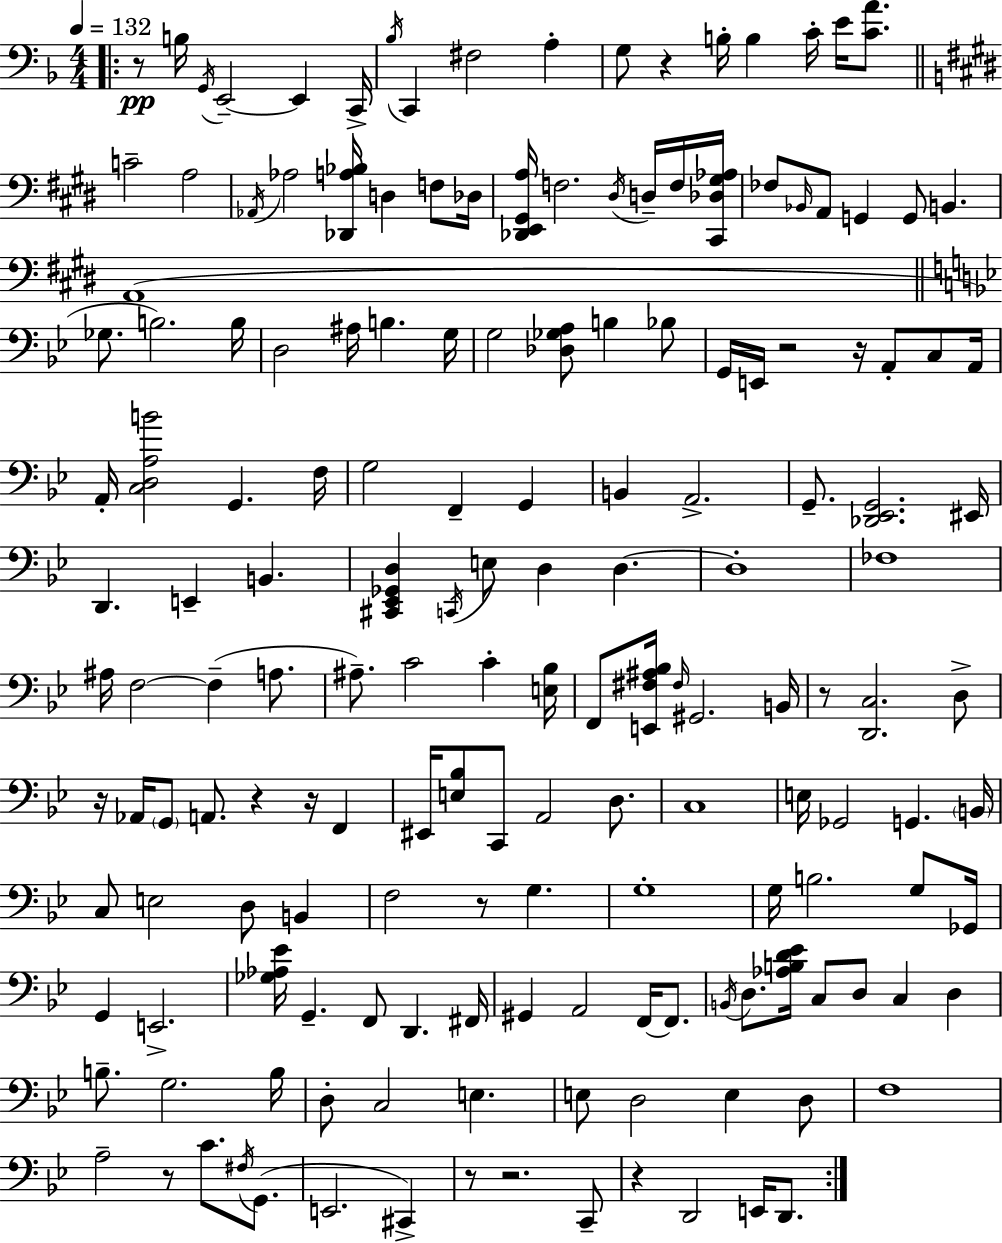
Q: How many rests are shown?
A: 13